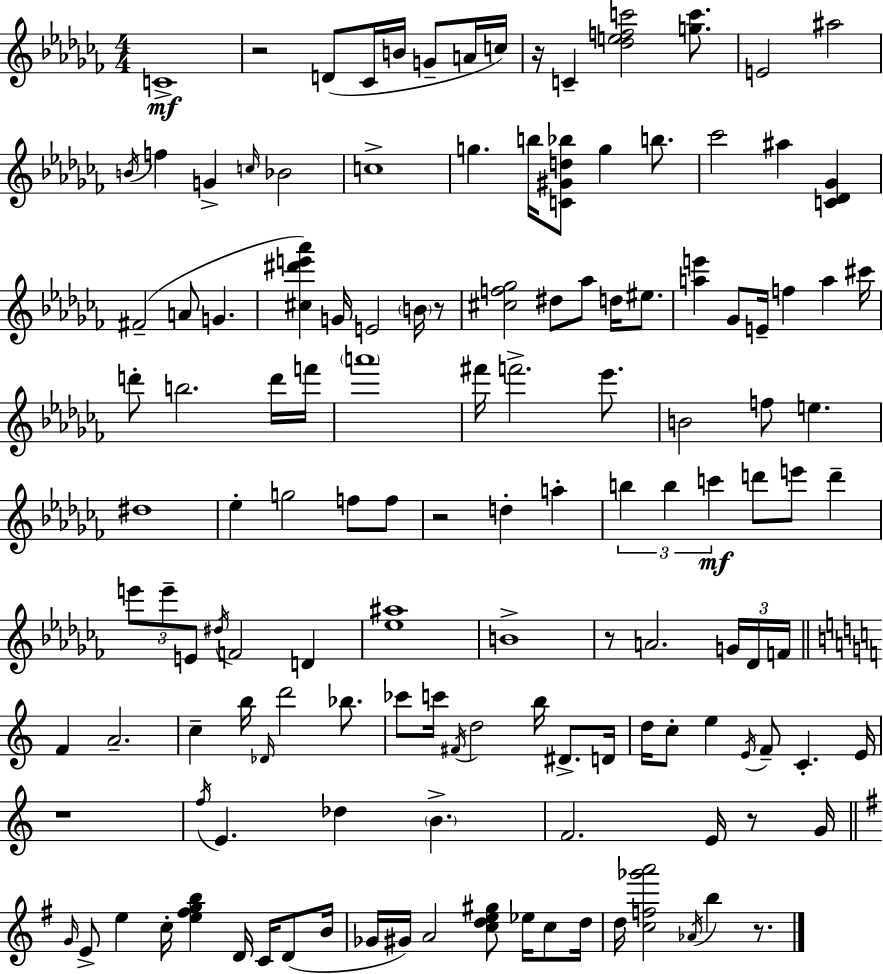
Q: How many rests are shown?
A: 8